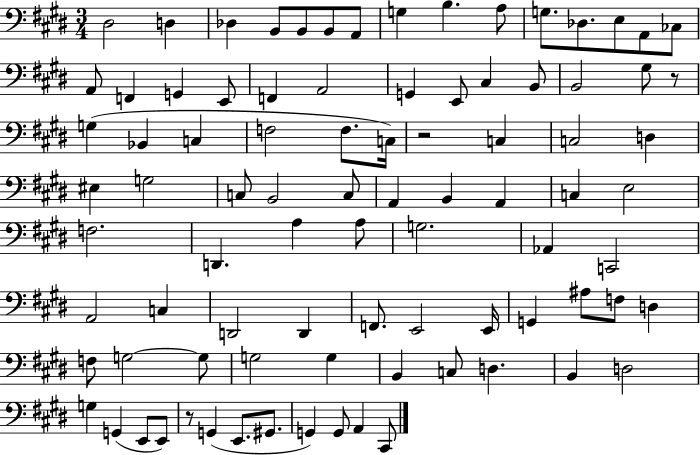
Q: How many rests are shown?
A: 3